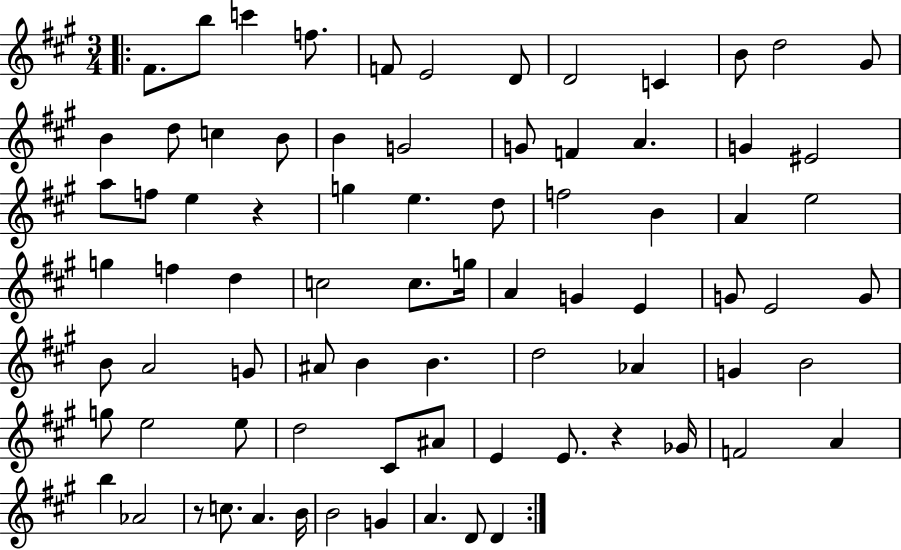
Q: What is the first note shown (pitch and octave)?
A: F#4